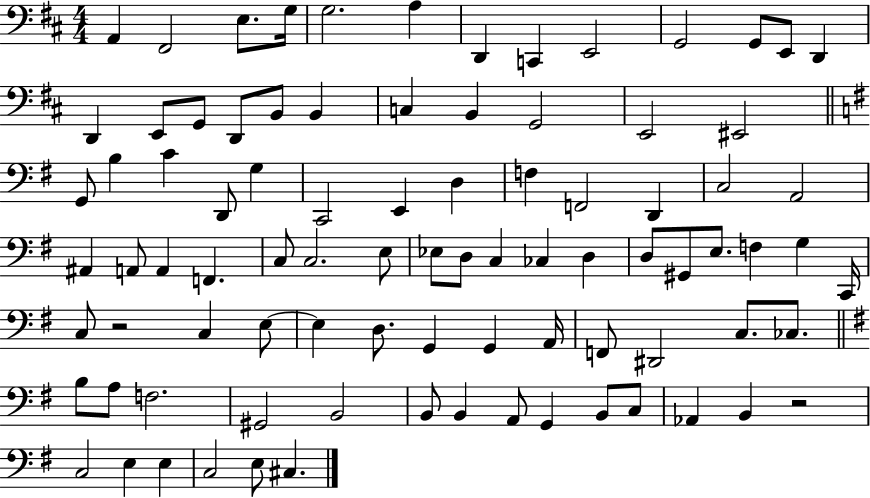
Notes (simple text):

A2/q F#2/h E3/e. G3/s G3/h. A3/q D2/q C2/q E2/h G2/h G2/e E2/e D2/q D2/q E2/e G2/e D2/e B2/e B2/q C3/q B2/q G2/h E2/h E#2/h G2/e B3/q C4/q D2/e G3/q C2/h E2/q D3/q F3/q F2/h D2/q C3/h A2/h A#2/q A2/e A2/q F2/q. C3/e C3/h. E3/e Eb3/e D3/e C3/q Cb3/q D3/q D3/e G#2/e E3/e. F3/q G3/q C2/s C3/e R/h C3/q E3/e E3/q D3/e. G2/q G2/q A2/s F2/e D#2/h C3/e. Cb3/e. B3/e A3/e F3/h. G#2/h B2/h B2/e B2/q A2/e G2/q B2/e C3/e Ab2/q B2/q R/h C3/h E3/q E3/q C3/h E3/e C#3/q.